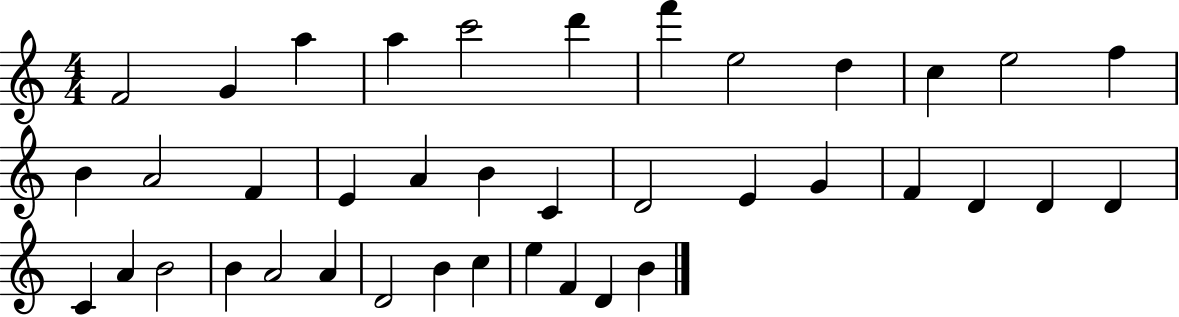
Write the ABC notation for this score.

X:1
T:
M:4/4
L:1/8
K:C
F4 G2 a2 | a2 c'4 d'2 | f'2 e4 d2 | c2 e4 f2 |
B2 A4 F2 | E2 A2 B2 C2 | D4 E2 G2 | F2 D2 D2 D2 |
C2 A2 B4 | B2 A4 A2 | D4 B2 c2 | e2 F2 D2 B2 |]